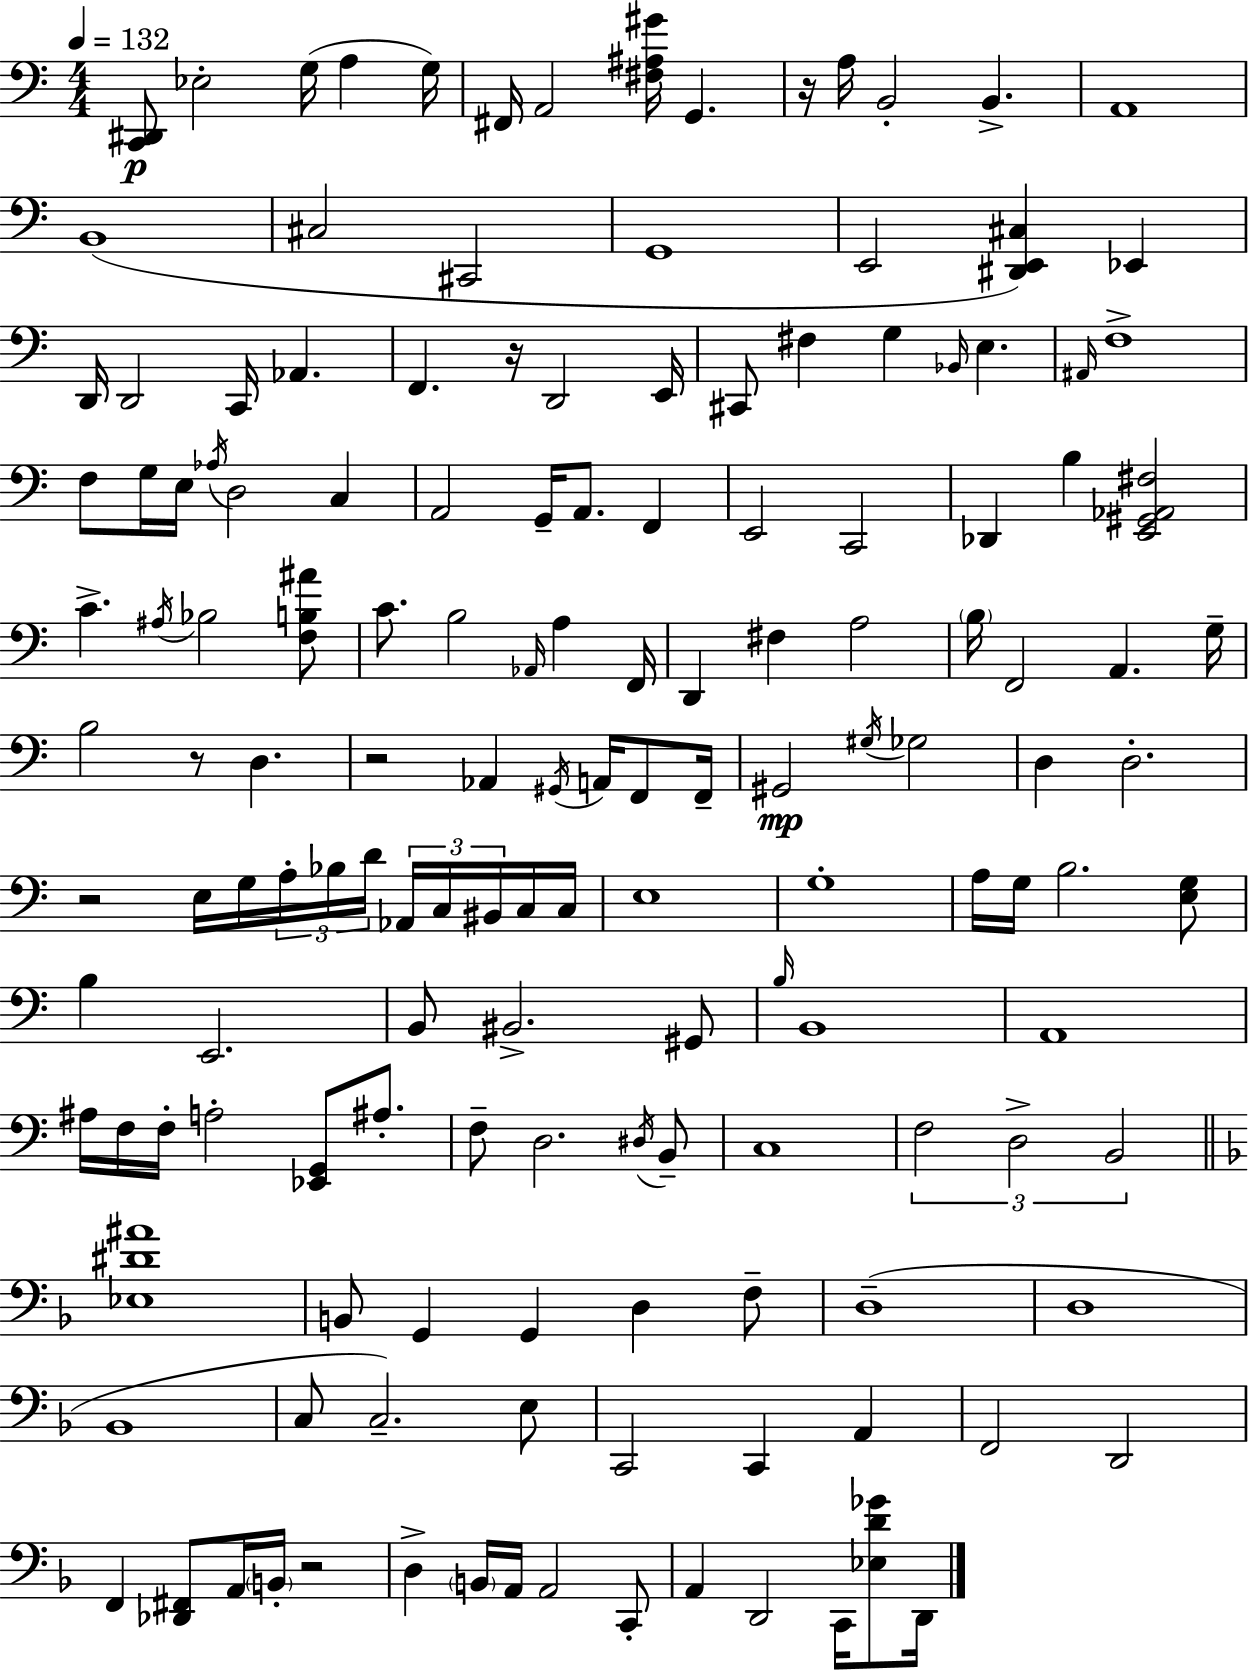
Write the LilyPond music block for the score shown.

{
  \clef bass
  \numericTimeSignature
  \time 4/4
  \key c \major
  \tempo 4 = 132
  <c, dis,>8\p ees2-. g16( a4 g16) | fis,16 a,2 <fis ais gis'>16 g,4. | r16 a16 b,2-. b,4.-> | a,1 | \break b,1( | cis2 cis,2 | g,1 | e,2 <dis, e, cis>4) ees,4 | \break d,16 d,2 c,16 aes,4. | f,4. r16 d,2 e,16 | cis,8 fis4 g4 \grace { bes,16 } e4. | \grace { ais,16 } f1-> | \break f8 g16 e16 \acciaccatura { aes16 } d2 c4 | a,2 g,16-- a,8. f,4 | e,2 c,2 | des,4 b4 <e, gis, aes, fis>2 | \break c'4.-> \acciaccatura { ais16 } bes2 <f b ais'>8 | c'8. b2 \grace { aes,16 } a4 f,16 | d,4 fis4 a2 | \parenthesize b16 f,2 a,4. g16-- | \break b2 r8 d4. | r2 aes,4 \acciaccatura { gis,16 } a,16 f,8 f,16-- | gis,2\mp \acciaccatura { gis16 } ges2 | d4 d2.-. | \break r2 e16 g16 \tuplet 3/2 { a16-. bes16 d'16 } \tuplet 3/2 { aes,16 c16 bis,16 } c16 c16 | e1 | g1-. | a16 g16 b2. <e g>8 | \break b4 e,2. | b,8 bis,2.-> gis,8 | \grace { b16 } b,1 | a,1 | \break ais16 f16 f16-. a2-. <ees, g,>8 ais8.-. | f8-- d2. \acciaccatura { dis16 } b,8-- | c1 | \tuplet 3/2 { f2 d2-> b,2 } | \break \bar "||" \break \key f \major <ees dis' ais'>1 | b,8 g,4 g,4 d4 f8-- | d1--( | d1 | \break bes,1 | c8 c2.--) e8 | c,2 c,4 a,4 | f,2 d,2 | \break f,4 <des, fis,>8 a,16 \parenthesize b,16-. r2 | d4-> \parenthesize b,16 a,16 a,2 c,8-. | a,4 d,2 c,16 <ees d' ges'>8 d,16 | \bar "|."
}